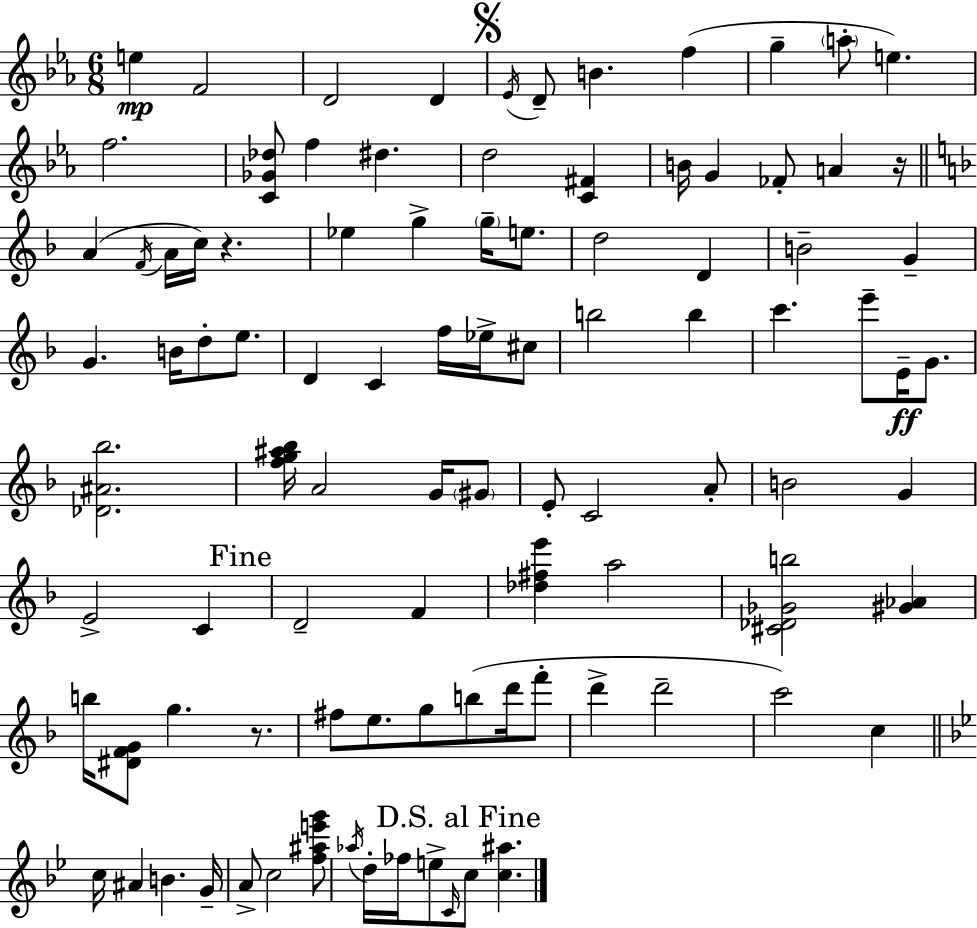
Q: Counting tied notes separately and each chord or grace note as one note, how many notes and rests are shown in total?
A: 96